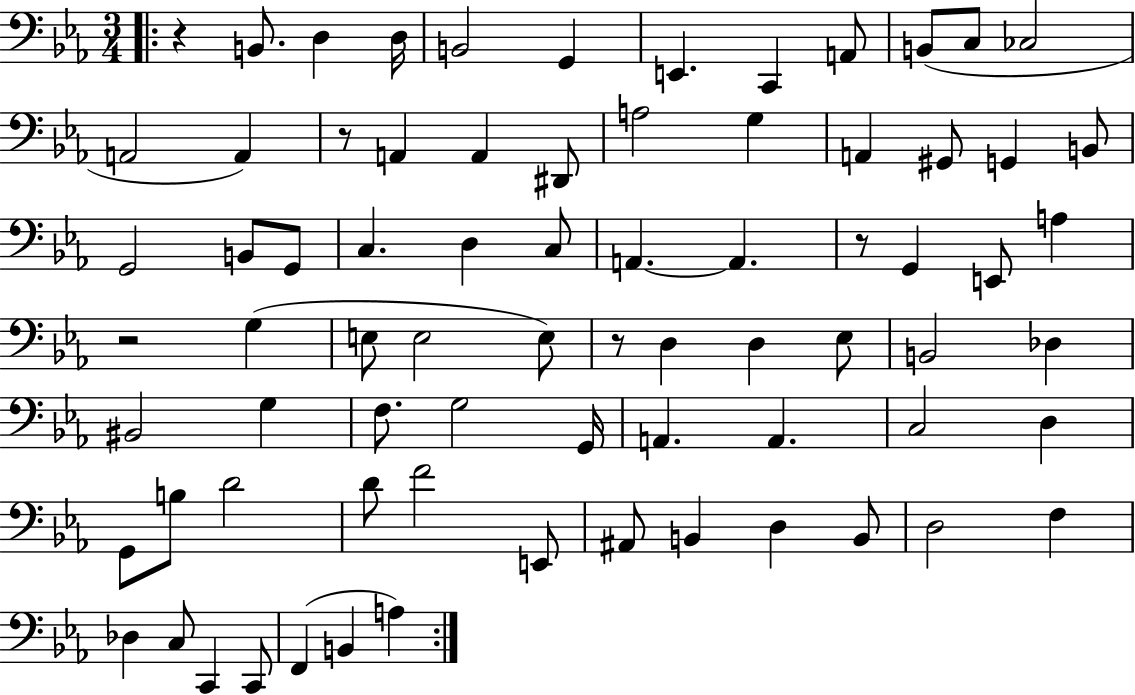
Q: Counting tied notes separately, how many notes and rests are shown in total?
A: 75